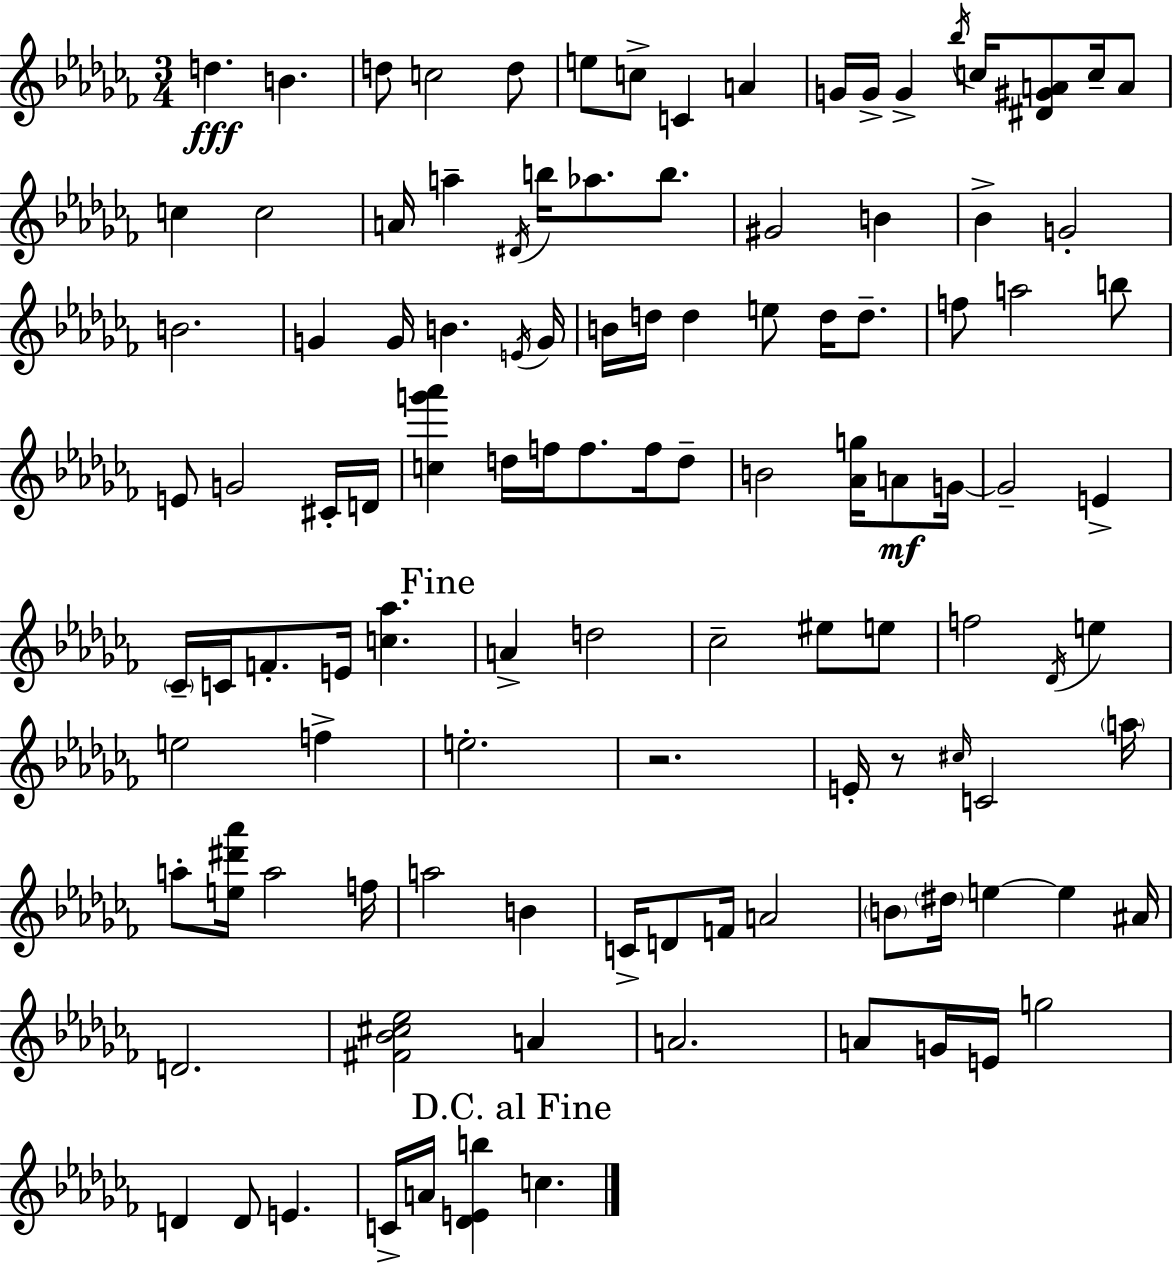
{
  \clef treble
  \numericTimeSignature
  \time 3/4
  \key aes \minor
  d''4.\fff b'4. | d''8 c''2 d''8 | e''8 c''8-> c'4 a'4 | g'16 g'16-> g'4-> \acciaccatura { bes''16 } c''16 <dis' gis' a'>8 c''16-- a'8 | \break c''4 c''2 | a'16 a''4-- \acciaccatura { dis'16 } b''16 aes''8. b''8. | gis'2 b'4 | bes'4-> g'2-. | \break b'2. | g'4 g'16 b'4. \acciaccatura { e'16 } g'16 | b'16 d''16 d''4 e''8 d''16 d''8.-- | f''8 a''2 b''8 | \break e'8 g'2 cis'16-. d'16 | <c'' g''' aes'''>4 d''16 f''16 f''8. f''16 d''8-- | b'2 <aes' g''>16 a'8\mf g'16~ | g'2-- e'4-> | \break \parenthesize ces'16-- c'16 f'8.-. e'16 <c'' aes''>4. | \once \override Score.RehearsalMark.break-visibility = #begin-of-line-invisible \once \override Score.RehearsalMark.self-alignment-X = #RIGHT \mark "Fine" a'4-> d''2 | ces''2-- eis''8 e''8 | f''2 \acciaccatura { des'16 } e''4 | \break e''2 f''4-> | e''2.-. | r2. | e'16-. r8 \grace { cis''16 } c'2 \parenthesize a''16 | \break a''8-. <e'' dis''' aes'''>16 a''2 f''16 | a''2 b'4 | c'16-> d'8 f'16 a'2 | \parenthesize b'8 \parenthesize dis''16 e''4~ e''4 ais'16 | \break d'2. | <fis' bes' cis'' ees''>2 a'4 | a'2. | a'8 g'16 e'16 g''2 | \break d'4 d'8 e'4. | c'16-> a'16 <des' e' b''>4 c''4. | \once \override Score.RehearsalMark.break-visibility = #begin-of-line-invisible \once \override Score.RehearsalMark.self-alignment-X = #RIGHT \mark "D.C. al Fine" \bar "|."
}